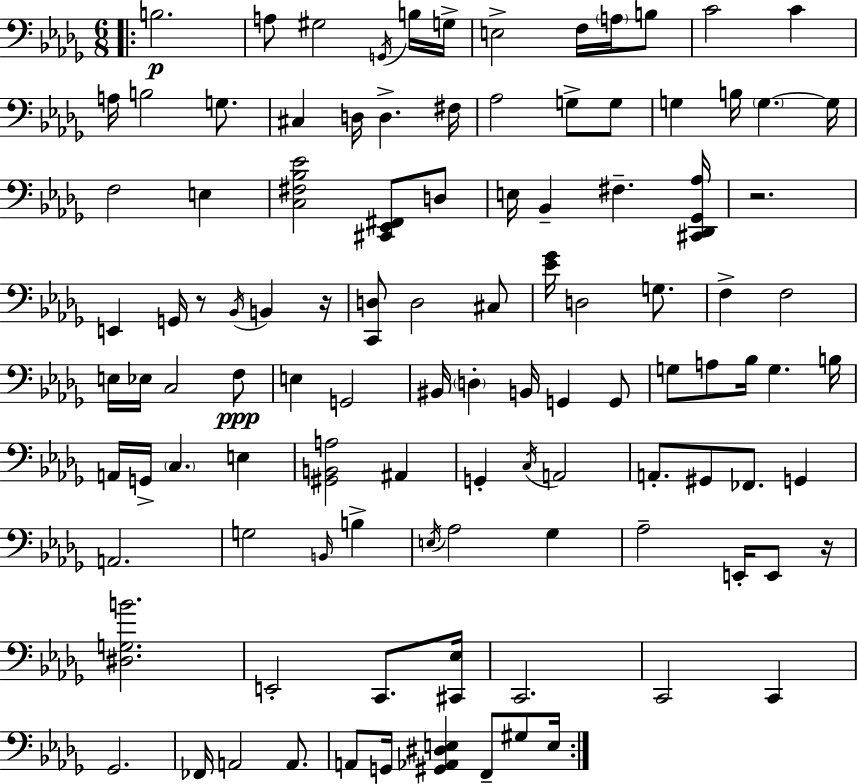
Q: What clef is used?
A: bass